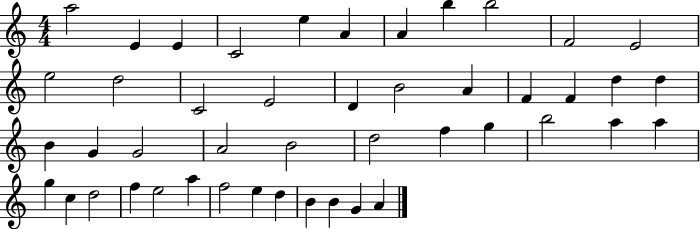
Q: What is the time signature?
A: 4/4